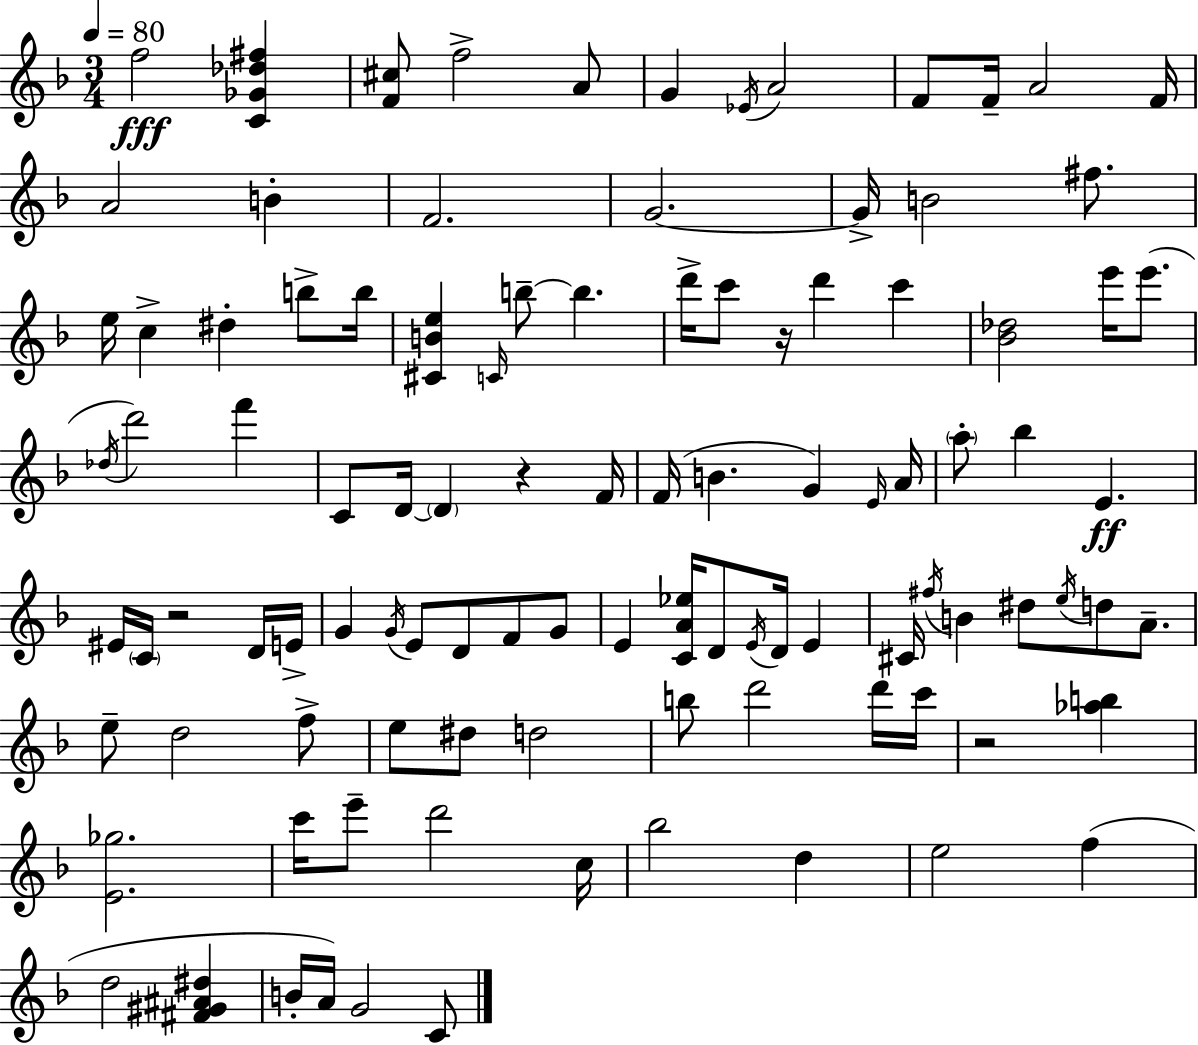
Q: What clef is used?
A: treble